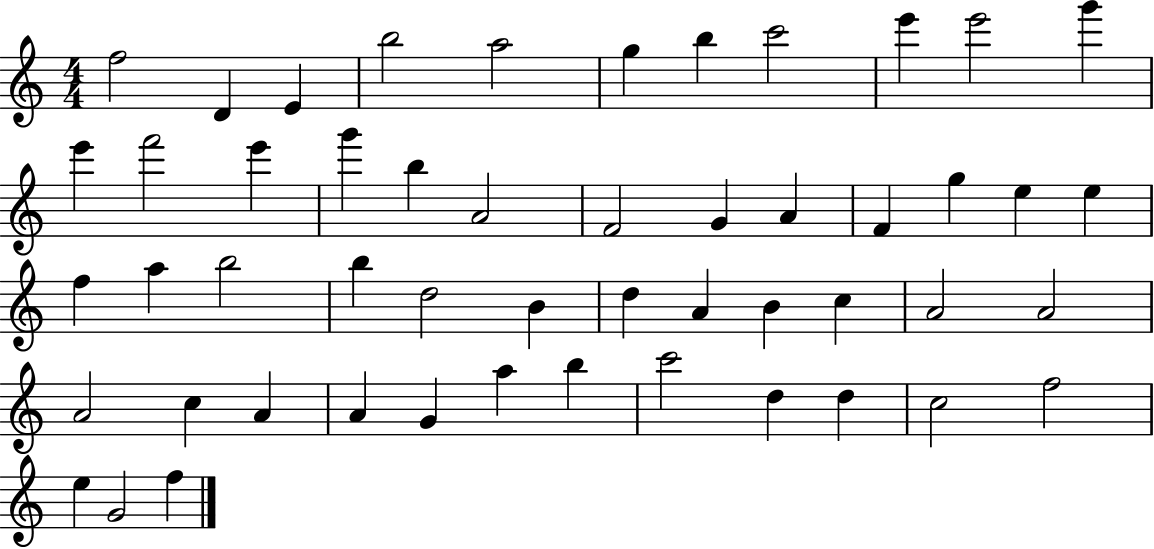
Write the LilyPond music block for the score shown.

{
  \clef treble
  \numericTimeSignature
  \time 4/4
  \key c \major
  f''2 d'4 e'4 | b''2 a''2 | g''4 b''4 c'''2 | e'''4 e'''2 g'''4 | \break e'''4 f'''2 e'''4 | g'''4 b''4 a'2 | f'2 g'4 a'4 | f'4 g''4 e''4 e''4 | \break f''4 a''4 b''2 | b''4 d''2 b'4 | d''4 a'4 b'4 c''4 | a'2 a'2 | \break a'2 c''4 a'4 | a'4 g'4 a''4 b''4 | c'''2 d''4 d''4 | c''2 f''2 | \break e''4 g'2 f''4 | \bar "|."
}